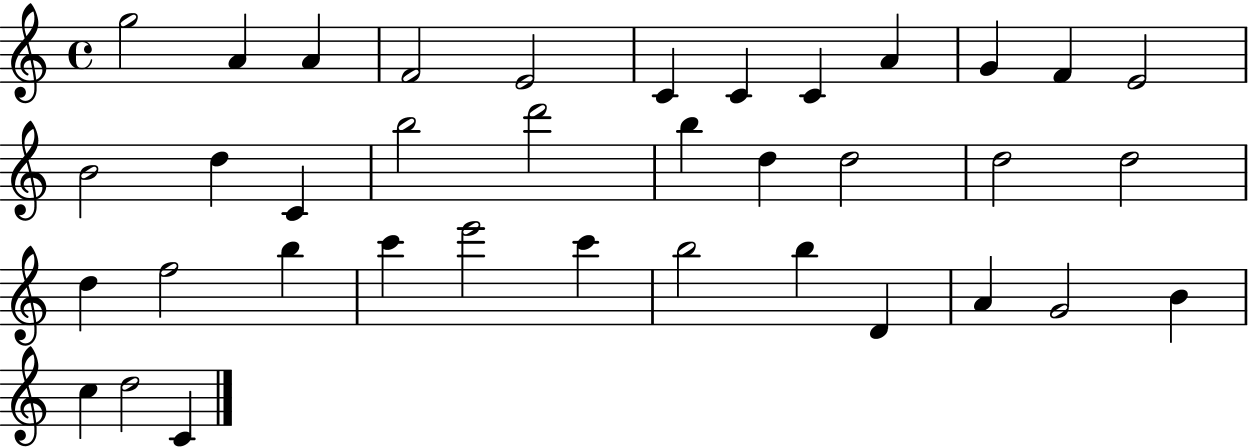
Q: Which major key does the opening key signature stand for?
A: C major